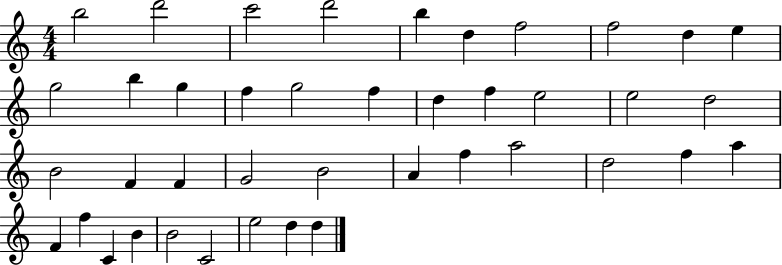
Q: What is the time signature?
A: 4/4